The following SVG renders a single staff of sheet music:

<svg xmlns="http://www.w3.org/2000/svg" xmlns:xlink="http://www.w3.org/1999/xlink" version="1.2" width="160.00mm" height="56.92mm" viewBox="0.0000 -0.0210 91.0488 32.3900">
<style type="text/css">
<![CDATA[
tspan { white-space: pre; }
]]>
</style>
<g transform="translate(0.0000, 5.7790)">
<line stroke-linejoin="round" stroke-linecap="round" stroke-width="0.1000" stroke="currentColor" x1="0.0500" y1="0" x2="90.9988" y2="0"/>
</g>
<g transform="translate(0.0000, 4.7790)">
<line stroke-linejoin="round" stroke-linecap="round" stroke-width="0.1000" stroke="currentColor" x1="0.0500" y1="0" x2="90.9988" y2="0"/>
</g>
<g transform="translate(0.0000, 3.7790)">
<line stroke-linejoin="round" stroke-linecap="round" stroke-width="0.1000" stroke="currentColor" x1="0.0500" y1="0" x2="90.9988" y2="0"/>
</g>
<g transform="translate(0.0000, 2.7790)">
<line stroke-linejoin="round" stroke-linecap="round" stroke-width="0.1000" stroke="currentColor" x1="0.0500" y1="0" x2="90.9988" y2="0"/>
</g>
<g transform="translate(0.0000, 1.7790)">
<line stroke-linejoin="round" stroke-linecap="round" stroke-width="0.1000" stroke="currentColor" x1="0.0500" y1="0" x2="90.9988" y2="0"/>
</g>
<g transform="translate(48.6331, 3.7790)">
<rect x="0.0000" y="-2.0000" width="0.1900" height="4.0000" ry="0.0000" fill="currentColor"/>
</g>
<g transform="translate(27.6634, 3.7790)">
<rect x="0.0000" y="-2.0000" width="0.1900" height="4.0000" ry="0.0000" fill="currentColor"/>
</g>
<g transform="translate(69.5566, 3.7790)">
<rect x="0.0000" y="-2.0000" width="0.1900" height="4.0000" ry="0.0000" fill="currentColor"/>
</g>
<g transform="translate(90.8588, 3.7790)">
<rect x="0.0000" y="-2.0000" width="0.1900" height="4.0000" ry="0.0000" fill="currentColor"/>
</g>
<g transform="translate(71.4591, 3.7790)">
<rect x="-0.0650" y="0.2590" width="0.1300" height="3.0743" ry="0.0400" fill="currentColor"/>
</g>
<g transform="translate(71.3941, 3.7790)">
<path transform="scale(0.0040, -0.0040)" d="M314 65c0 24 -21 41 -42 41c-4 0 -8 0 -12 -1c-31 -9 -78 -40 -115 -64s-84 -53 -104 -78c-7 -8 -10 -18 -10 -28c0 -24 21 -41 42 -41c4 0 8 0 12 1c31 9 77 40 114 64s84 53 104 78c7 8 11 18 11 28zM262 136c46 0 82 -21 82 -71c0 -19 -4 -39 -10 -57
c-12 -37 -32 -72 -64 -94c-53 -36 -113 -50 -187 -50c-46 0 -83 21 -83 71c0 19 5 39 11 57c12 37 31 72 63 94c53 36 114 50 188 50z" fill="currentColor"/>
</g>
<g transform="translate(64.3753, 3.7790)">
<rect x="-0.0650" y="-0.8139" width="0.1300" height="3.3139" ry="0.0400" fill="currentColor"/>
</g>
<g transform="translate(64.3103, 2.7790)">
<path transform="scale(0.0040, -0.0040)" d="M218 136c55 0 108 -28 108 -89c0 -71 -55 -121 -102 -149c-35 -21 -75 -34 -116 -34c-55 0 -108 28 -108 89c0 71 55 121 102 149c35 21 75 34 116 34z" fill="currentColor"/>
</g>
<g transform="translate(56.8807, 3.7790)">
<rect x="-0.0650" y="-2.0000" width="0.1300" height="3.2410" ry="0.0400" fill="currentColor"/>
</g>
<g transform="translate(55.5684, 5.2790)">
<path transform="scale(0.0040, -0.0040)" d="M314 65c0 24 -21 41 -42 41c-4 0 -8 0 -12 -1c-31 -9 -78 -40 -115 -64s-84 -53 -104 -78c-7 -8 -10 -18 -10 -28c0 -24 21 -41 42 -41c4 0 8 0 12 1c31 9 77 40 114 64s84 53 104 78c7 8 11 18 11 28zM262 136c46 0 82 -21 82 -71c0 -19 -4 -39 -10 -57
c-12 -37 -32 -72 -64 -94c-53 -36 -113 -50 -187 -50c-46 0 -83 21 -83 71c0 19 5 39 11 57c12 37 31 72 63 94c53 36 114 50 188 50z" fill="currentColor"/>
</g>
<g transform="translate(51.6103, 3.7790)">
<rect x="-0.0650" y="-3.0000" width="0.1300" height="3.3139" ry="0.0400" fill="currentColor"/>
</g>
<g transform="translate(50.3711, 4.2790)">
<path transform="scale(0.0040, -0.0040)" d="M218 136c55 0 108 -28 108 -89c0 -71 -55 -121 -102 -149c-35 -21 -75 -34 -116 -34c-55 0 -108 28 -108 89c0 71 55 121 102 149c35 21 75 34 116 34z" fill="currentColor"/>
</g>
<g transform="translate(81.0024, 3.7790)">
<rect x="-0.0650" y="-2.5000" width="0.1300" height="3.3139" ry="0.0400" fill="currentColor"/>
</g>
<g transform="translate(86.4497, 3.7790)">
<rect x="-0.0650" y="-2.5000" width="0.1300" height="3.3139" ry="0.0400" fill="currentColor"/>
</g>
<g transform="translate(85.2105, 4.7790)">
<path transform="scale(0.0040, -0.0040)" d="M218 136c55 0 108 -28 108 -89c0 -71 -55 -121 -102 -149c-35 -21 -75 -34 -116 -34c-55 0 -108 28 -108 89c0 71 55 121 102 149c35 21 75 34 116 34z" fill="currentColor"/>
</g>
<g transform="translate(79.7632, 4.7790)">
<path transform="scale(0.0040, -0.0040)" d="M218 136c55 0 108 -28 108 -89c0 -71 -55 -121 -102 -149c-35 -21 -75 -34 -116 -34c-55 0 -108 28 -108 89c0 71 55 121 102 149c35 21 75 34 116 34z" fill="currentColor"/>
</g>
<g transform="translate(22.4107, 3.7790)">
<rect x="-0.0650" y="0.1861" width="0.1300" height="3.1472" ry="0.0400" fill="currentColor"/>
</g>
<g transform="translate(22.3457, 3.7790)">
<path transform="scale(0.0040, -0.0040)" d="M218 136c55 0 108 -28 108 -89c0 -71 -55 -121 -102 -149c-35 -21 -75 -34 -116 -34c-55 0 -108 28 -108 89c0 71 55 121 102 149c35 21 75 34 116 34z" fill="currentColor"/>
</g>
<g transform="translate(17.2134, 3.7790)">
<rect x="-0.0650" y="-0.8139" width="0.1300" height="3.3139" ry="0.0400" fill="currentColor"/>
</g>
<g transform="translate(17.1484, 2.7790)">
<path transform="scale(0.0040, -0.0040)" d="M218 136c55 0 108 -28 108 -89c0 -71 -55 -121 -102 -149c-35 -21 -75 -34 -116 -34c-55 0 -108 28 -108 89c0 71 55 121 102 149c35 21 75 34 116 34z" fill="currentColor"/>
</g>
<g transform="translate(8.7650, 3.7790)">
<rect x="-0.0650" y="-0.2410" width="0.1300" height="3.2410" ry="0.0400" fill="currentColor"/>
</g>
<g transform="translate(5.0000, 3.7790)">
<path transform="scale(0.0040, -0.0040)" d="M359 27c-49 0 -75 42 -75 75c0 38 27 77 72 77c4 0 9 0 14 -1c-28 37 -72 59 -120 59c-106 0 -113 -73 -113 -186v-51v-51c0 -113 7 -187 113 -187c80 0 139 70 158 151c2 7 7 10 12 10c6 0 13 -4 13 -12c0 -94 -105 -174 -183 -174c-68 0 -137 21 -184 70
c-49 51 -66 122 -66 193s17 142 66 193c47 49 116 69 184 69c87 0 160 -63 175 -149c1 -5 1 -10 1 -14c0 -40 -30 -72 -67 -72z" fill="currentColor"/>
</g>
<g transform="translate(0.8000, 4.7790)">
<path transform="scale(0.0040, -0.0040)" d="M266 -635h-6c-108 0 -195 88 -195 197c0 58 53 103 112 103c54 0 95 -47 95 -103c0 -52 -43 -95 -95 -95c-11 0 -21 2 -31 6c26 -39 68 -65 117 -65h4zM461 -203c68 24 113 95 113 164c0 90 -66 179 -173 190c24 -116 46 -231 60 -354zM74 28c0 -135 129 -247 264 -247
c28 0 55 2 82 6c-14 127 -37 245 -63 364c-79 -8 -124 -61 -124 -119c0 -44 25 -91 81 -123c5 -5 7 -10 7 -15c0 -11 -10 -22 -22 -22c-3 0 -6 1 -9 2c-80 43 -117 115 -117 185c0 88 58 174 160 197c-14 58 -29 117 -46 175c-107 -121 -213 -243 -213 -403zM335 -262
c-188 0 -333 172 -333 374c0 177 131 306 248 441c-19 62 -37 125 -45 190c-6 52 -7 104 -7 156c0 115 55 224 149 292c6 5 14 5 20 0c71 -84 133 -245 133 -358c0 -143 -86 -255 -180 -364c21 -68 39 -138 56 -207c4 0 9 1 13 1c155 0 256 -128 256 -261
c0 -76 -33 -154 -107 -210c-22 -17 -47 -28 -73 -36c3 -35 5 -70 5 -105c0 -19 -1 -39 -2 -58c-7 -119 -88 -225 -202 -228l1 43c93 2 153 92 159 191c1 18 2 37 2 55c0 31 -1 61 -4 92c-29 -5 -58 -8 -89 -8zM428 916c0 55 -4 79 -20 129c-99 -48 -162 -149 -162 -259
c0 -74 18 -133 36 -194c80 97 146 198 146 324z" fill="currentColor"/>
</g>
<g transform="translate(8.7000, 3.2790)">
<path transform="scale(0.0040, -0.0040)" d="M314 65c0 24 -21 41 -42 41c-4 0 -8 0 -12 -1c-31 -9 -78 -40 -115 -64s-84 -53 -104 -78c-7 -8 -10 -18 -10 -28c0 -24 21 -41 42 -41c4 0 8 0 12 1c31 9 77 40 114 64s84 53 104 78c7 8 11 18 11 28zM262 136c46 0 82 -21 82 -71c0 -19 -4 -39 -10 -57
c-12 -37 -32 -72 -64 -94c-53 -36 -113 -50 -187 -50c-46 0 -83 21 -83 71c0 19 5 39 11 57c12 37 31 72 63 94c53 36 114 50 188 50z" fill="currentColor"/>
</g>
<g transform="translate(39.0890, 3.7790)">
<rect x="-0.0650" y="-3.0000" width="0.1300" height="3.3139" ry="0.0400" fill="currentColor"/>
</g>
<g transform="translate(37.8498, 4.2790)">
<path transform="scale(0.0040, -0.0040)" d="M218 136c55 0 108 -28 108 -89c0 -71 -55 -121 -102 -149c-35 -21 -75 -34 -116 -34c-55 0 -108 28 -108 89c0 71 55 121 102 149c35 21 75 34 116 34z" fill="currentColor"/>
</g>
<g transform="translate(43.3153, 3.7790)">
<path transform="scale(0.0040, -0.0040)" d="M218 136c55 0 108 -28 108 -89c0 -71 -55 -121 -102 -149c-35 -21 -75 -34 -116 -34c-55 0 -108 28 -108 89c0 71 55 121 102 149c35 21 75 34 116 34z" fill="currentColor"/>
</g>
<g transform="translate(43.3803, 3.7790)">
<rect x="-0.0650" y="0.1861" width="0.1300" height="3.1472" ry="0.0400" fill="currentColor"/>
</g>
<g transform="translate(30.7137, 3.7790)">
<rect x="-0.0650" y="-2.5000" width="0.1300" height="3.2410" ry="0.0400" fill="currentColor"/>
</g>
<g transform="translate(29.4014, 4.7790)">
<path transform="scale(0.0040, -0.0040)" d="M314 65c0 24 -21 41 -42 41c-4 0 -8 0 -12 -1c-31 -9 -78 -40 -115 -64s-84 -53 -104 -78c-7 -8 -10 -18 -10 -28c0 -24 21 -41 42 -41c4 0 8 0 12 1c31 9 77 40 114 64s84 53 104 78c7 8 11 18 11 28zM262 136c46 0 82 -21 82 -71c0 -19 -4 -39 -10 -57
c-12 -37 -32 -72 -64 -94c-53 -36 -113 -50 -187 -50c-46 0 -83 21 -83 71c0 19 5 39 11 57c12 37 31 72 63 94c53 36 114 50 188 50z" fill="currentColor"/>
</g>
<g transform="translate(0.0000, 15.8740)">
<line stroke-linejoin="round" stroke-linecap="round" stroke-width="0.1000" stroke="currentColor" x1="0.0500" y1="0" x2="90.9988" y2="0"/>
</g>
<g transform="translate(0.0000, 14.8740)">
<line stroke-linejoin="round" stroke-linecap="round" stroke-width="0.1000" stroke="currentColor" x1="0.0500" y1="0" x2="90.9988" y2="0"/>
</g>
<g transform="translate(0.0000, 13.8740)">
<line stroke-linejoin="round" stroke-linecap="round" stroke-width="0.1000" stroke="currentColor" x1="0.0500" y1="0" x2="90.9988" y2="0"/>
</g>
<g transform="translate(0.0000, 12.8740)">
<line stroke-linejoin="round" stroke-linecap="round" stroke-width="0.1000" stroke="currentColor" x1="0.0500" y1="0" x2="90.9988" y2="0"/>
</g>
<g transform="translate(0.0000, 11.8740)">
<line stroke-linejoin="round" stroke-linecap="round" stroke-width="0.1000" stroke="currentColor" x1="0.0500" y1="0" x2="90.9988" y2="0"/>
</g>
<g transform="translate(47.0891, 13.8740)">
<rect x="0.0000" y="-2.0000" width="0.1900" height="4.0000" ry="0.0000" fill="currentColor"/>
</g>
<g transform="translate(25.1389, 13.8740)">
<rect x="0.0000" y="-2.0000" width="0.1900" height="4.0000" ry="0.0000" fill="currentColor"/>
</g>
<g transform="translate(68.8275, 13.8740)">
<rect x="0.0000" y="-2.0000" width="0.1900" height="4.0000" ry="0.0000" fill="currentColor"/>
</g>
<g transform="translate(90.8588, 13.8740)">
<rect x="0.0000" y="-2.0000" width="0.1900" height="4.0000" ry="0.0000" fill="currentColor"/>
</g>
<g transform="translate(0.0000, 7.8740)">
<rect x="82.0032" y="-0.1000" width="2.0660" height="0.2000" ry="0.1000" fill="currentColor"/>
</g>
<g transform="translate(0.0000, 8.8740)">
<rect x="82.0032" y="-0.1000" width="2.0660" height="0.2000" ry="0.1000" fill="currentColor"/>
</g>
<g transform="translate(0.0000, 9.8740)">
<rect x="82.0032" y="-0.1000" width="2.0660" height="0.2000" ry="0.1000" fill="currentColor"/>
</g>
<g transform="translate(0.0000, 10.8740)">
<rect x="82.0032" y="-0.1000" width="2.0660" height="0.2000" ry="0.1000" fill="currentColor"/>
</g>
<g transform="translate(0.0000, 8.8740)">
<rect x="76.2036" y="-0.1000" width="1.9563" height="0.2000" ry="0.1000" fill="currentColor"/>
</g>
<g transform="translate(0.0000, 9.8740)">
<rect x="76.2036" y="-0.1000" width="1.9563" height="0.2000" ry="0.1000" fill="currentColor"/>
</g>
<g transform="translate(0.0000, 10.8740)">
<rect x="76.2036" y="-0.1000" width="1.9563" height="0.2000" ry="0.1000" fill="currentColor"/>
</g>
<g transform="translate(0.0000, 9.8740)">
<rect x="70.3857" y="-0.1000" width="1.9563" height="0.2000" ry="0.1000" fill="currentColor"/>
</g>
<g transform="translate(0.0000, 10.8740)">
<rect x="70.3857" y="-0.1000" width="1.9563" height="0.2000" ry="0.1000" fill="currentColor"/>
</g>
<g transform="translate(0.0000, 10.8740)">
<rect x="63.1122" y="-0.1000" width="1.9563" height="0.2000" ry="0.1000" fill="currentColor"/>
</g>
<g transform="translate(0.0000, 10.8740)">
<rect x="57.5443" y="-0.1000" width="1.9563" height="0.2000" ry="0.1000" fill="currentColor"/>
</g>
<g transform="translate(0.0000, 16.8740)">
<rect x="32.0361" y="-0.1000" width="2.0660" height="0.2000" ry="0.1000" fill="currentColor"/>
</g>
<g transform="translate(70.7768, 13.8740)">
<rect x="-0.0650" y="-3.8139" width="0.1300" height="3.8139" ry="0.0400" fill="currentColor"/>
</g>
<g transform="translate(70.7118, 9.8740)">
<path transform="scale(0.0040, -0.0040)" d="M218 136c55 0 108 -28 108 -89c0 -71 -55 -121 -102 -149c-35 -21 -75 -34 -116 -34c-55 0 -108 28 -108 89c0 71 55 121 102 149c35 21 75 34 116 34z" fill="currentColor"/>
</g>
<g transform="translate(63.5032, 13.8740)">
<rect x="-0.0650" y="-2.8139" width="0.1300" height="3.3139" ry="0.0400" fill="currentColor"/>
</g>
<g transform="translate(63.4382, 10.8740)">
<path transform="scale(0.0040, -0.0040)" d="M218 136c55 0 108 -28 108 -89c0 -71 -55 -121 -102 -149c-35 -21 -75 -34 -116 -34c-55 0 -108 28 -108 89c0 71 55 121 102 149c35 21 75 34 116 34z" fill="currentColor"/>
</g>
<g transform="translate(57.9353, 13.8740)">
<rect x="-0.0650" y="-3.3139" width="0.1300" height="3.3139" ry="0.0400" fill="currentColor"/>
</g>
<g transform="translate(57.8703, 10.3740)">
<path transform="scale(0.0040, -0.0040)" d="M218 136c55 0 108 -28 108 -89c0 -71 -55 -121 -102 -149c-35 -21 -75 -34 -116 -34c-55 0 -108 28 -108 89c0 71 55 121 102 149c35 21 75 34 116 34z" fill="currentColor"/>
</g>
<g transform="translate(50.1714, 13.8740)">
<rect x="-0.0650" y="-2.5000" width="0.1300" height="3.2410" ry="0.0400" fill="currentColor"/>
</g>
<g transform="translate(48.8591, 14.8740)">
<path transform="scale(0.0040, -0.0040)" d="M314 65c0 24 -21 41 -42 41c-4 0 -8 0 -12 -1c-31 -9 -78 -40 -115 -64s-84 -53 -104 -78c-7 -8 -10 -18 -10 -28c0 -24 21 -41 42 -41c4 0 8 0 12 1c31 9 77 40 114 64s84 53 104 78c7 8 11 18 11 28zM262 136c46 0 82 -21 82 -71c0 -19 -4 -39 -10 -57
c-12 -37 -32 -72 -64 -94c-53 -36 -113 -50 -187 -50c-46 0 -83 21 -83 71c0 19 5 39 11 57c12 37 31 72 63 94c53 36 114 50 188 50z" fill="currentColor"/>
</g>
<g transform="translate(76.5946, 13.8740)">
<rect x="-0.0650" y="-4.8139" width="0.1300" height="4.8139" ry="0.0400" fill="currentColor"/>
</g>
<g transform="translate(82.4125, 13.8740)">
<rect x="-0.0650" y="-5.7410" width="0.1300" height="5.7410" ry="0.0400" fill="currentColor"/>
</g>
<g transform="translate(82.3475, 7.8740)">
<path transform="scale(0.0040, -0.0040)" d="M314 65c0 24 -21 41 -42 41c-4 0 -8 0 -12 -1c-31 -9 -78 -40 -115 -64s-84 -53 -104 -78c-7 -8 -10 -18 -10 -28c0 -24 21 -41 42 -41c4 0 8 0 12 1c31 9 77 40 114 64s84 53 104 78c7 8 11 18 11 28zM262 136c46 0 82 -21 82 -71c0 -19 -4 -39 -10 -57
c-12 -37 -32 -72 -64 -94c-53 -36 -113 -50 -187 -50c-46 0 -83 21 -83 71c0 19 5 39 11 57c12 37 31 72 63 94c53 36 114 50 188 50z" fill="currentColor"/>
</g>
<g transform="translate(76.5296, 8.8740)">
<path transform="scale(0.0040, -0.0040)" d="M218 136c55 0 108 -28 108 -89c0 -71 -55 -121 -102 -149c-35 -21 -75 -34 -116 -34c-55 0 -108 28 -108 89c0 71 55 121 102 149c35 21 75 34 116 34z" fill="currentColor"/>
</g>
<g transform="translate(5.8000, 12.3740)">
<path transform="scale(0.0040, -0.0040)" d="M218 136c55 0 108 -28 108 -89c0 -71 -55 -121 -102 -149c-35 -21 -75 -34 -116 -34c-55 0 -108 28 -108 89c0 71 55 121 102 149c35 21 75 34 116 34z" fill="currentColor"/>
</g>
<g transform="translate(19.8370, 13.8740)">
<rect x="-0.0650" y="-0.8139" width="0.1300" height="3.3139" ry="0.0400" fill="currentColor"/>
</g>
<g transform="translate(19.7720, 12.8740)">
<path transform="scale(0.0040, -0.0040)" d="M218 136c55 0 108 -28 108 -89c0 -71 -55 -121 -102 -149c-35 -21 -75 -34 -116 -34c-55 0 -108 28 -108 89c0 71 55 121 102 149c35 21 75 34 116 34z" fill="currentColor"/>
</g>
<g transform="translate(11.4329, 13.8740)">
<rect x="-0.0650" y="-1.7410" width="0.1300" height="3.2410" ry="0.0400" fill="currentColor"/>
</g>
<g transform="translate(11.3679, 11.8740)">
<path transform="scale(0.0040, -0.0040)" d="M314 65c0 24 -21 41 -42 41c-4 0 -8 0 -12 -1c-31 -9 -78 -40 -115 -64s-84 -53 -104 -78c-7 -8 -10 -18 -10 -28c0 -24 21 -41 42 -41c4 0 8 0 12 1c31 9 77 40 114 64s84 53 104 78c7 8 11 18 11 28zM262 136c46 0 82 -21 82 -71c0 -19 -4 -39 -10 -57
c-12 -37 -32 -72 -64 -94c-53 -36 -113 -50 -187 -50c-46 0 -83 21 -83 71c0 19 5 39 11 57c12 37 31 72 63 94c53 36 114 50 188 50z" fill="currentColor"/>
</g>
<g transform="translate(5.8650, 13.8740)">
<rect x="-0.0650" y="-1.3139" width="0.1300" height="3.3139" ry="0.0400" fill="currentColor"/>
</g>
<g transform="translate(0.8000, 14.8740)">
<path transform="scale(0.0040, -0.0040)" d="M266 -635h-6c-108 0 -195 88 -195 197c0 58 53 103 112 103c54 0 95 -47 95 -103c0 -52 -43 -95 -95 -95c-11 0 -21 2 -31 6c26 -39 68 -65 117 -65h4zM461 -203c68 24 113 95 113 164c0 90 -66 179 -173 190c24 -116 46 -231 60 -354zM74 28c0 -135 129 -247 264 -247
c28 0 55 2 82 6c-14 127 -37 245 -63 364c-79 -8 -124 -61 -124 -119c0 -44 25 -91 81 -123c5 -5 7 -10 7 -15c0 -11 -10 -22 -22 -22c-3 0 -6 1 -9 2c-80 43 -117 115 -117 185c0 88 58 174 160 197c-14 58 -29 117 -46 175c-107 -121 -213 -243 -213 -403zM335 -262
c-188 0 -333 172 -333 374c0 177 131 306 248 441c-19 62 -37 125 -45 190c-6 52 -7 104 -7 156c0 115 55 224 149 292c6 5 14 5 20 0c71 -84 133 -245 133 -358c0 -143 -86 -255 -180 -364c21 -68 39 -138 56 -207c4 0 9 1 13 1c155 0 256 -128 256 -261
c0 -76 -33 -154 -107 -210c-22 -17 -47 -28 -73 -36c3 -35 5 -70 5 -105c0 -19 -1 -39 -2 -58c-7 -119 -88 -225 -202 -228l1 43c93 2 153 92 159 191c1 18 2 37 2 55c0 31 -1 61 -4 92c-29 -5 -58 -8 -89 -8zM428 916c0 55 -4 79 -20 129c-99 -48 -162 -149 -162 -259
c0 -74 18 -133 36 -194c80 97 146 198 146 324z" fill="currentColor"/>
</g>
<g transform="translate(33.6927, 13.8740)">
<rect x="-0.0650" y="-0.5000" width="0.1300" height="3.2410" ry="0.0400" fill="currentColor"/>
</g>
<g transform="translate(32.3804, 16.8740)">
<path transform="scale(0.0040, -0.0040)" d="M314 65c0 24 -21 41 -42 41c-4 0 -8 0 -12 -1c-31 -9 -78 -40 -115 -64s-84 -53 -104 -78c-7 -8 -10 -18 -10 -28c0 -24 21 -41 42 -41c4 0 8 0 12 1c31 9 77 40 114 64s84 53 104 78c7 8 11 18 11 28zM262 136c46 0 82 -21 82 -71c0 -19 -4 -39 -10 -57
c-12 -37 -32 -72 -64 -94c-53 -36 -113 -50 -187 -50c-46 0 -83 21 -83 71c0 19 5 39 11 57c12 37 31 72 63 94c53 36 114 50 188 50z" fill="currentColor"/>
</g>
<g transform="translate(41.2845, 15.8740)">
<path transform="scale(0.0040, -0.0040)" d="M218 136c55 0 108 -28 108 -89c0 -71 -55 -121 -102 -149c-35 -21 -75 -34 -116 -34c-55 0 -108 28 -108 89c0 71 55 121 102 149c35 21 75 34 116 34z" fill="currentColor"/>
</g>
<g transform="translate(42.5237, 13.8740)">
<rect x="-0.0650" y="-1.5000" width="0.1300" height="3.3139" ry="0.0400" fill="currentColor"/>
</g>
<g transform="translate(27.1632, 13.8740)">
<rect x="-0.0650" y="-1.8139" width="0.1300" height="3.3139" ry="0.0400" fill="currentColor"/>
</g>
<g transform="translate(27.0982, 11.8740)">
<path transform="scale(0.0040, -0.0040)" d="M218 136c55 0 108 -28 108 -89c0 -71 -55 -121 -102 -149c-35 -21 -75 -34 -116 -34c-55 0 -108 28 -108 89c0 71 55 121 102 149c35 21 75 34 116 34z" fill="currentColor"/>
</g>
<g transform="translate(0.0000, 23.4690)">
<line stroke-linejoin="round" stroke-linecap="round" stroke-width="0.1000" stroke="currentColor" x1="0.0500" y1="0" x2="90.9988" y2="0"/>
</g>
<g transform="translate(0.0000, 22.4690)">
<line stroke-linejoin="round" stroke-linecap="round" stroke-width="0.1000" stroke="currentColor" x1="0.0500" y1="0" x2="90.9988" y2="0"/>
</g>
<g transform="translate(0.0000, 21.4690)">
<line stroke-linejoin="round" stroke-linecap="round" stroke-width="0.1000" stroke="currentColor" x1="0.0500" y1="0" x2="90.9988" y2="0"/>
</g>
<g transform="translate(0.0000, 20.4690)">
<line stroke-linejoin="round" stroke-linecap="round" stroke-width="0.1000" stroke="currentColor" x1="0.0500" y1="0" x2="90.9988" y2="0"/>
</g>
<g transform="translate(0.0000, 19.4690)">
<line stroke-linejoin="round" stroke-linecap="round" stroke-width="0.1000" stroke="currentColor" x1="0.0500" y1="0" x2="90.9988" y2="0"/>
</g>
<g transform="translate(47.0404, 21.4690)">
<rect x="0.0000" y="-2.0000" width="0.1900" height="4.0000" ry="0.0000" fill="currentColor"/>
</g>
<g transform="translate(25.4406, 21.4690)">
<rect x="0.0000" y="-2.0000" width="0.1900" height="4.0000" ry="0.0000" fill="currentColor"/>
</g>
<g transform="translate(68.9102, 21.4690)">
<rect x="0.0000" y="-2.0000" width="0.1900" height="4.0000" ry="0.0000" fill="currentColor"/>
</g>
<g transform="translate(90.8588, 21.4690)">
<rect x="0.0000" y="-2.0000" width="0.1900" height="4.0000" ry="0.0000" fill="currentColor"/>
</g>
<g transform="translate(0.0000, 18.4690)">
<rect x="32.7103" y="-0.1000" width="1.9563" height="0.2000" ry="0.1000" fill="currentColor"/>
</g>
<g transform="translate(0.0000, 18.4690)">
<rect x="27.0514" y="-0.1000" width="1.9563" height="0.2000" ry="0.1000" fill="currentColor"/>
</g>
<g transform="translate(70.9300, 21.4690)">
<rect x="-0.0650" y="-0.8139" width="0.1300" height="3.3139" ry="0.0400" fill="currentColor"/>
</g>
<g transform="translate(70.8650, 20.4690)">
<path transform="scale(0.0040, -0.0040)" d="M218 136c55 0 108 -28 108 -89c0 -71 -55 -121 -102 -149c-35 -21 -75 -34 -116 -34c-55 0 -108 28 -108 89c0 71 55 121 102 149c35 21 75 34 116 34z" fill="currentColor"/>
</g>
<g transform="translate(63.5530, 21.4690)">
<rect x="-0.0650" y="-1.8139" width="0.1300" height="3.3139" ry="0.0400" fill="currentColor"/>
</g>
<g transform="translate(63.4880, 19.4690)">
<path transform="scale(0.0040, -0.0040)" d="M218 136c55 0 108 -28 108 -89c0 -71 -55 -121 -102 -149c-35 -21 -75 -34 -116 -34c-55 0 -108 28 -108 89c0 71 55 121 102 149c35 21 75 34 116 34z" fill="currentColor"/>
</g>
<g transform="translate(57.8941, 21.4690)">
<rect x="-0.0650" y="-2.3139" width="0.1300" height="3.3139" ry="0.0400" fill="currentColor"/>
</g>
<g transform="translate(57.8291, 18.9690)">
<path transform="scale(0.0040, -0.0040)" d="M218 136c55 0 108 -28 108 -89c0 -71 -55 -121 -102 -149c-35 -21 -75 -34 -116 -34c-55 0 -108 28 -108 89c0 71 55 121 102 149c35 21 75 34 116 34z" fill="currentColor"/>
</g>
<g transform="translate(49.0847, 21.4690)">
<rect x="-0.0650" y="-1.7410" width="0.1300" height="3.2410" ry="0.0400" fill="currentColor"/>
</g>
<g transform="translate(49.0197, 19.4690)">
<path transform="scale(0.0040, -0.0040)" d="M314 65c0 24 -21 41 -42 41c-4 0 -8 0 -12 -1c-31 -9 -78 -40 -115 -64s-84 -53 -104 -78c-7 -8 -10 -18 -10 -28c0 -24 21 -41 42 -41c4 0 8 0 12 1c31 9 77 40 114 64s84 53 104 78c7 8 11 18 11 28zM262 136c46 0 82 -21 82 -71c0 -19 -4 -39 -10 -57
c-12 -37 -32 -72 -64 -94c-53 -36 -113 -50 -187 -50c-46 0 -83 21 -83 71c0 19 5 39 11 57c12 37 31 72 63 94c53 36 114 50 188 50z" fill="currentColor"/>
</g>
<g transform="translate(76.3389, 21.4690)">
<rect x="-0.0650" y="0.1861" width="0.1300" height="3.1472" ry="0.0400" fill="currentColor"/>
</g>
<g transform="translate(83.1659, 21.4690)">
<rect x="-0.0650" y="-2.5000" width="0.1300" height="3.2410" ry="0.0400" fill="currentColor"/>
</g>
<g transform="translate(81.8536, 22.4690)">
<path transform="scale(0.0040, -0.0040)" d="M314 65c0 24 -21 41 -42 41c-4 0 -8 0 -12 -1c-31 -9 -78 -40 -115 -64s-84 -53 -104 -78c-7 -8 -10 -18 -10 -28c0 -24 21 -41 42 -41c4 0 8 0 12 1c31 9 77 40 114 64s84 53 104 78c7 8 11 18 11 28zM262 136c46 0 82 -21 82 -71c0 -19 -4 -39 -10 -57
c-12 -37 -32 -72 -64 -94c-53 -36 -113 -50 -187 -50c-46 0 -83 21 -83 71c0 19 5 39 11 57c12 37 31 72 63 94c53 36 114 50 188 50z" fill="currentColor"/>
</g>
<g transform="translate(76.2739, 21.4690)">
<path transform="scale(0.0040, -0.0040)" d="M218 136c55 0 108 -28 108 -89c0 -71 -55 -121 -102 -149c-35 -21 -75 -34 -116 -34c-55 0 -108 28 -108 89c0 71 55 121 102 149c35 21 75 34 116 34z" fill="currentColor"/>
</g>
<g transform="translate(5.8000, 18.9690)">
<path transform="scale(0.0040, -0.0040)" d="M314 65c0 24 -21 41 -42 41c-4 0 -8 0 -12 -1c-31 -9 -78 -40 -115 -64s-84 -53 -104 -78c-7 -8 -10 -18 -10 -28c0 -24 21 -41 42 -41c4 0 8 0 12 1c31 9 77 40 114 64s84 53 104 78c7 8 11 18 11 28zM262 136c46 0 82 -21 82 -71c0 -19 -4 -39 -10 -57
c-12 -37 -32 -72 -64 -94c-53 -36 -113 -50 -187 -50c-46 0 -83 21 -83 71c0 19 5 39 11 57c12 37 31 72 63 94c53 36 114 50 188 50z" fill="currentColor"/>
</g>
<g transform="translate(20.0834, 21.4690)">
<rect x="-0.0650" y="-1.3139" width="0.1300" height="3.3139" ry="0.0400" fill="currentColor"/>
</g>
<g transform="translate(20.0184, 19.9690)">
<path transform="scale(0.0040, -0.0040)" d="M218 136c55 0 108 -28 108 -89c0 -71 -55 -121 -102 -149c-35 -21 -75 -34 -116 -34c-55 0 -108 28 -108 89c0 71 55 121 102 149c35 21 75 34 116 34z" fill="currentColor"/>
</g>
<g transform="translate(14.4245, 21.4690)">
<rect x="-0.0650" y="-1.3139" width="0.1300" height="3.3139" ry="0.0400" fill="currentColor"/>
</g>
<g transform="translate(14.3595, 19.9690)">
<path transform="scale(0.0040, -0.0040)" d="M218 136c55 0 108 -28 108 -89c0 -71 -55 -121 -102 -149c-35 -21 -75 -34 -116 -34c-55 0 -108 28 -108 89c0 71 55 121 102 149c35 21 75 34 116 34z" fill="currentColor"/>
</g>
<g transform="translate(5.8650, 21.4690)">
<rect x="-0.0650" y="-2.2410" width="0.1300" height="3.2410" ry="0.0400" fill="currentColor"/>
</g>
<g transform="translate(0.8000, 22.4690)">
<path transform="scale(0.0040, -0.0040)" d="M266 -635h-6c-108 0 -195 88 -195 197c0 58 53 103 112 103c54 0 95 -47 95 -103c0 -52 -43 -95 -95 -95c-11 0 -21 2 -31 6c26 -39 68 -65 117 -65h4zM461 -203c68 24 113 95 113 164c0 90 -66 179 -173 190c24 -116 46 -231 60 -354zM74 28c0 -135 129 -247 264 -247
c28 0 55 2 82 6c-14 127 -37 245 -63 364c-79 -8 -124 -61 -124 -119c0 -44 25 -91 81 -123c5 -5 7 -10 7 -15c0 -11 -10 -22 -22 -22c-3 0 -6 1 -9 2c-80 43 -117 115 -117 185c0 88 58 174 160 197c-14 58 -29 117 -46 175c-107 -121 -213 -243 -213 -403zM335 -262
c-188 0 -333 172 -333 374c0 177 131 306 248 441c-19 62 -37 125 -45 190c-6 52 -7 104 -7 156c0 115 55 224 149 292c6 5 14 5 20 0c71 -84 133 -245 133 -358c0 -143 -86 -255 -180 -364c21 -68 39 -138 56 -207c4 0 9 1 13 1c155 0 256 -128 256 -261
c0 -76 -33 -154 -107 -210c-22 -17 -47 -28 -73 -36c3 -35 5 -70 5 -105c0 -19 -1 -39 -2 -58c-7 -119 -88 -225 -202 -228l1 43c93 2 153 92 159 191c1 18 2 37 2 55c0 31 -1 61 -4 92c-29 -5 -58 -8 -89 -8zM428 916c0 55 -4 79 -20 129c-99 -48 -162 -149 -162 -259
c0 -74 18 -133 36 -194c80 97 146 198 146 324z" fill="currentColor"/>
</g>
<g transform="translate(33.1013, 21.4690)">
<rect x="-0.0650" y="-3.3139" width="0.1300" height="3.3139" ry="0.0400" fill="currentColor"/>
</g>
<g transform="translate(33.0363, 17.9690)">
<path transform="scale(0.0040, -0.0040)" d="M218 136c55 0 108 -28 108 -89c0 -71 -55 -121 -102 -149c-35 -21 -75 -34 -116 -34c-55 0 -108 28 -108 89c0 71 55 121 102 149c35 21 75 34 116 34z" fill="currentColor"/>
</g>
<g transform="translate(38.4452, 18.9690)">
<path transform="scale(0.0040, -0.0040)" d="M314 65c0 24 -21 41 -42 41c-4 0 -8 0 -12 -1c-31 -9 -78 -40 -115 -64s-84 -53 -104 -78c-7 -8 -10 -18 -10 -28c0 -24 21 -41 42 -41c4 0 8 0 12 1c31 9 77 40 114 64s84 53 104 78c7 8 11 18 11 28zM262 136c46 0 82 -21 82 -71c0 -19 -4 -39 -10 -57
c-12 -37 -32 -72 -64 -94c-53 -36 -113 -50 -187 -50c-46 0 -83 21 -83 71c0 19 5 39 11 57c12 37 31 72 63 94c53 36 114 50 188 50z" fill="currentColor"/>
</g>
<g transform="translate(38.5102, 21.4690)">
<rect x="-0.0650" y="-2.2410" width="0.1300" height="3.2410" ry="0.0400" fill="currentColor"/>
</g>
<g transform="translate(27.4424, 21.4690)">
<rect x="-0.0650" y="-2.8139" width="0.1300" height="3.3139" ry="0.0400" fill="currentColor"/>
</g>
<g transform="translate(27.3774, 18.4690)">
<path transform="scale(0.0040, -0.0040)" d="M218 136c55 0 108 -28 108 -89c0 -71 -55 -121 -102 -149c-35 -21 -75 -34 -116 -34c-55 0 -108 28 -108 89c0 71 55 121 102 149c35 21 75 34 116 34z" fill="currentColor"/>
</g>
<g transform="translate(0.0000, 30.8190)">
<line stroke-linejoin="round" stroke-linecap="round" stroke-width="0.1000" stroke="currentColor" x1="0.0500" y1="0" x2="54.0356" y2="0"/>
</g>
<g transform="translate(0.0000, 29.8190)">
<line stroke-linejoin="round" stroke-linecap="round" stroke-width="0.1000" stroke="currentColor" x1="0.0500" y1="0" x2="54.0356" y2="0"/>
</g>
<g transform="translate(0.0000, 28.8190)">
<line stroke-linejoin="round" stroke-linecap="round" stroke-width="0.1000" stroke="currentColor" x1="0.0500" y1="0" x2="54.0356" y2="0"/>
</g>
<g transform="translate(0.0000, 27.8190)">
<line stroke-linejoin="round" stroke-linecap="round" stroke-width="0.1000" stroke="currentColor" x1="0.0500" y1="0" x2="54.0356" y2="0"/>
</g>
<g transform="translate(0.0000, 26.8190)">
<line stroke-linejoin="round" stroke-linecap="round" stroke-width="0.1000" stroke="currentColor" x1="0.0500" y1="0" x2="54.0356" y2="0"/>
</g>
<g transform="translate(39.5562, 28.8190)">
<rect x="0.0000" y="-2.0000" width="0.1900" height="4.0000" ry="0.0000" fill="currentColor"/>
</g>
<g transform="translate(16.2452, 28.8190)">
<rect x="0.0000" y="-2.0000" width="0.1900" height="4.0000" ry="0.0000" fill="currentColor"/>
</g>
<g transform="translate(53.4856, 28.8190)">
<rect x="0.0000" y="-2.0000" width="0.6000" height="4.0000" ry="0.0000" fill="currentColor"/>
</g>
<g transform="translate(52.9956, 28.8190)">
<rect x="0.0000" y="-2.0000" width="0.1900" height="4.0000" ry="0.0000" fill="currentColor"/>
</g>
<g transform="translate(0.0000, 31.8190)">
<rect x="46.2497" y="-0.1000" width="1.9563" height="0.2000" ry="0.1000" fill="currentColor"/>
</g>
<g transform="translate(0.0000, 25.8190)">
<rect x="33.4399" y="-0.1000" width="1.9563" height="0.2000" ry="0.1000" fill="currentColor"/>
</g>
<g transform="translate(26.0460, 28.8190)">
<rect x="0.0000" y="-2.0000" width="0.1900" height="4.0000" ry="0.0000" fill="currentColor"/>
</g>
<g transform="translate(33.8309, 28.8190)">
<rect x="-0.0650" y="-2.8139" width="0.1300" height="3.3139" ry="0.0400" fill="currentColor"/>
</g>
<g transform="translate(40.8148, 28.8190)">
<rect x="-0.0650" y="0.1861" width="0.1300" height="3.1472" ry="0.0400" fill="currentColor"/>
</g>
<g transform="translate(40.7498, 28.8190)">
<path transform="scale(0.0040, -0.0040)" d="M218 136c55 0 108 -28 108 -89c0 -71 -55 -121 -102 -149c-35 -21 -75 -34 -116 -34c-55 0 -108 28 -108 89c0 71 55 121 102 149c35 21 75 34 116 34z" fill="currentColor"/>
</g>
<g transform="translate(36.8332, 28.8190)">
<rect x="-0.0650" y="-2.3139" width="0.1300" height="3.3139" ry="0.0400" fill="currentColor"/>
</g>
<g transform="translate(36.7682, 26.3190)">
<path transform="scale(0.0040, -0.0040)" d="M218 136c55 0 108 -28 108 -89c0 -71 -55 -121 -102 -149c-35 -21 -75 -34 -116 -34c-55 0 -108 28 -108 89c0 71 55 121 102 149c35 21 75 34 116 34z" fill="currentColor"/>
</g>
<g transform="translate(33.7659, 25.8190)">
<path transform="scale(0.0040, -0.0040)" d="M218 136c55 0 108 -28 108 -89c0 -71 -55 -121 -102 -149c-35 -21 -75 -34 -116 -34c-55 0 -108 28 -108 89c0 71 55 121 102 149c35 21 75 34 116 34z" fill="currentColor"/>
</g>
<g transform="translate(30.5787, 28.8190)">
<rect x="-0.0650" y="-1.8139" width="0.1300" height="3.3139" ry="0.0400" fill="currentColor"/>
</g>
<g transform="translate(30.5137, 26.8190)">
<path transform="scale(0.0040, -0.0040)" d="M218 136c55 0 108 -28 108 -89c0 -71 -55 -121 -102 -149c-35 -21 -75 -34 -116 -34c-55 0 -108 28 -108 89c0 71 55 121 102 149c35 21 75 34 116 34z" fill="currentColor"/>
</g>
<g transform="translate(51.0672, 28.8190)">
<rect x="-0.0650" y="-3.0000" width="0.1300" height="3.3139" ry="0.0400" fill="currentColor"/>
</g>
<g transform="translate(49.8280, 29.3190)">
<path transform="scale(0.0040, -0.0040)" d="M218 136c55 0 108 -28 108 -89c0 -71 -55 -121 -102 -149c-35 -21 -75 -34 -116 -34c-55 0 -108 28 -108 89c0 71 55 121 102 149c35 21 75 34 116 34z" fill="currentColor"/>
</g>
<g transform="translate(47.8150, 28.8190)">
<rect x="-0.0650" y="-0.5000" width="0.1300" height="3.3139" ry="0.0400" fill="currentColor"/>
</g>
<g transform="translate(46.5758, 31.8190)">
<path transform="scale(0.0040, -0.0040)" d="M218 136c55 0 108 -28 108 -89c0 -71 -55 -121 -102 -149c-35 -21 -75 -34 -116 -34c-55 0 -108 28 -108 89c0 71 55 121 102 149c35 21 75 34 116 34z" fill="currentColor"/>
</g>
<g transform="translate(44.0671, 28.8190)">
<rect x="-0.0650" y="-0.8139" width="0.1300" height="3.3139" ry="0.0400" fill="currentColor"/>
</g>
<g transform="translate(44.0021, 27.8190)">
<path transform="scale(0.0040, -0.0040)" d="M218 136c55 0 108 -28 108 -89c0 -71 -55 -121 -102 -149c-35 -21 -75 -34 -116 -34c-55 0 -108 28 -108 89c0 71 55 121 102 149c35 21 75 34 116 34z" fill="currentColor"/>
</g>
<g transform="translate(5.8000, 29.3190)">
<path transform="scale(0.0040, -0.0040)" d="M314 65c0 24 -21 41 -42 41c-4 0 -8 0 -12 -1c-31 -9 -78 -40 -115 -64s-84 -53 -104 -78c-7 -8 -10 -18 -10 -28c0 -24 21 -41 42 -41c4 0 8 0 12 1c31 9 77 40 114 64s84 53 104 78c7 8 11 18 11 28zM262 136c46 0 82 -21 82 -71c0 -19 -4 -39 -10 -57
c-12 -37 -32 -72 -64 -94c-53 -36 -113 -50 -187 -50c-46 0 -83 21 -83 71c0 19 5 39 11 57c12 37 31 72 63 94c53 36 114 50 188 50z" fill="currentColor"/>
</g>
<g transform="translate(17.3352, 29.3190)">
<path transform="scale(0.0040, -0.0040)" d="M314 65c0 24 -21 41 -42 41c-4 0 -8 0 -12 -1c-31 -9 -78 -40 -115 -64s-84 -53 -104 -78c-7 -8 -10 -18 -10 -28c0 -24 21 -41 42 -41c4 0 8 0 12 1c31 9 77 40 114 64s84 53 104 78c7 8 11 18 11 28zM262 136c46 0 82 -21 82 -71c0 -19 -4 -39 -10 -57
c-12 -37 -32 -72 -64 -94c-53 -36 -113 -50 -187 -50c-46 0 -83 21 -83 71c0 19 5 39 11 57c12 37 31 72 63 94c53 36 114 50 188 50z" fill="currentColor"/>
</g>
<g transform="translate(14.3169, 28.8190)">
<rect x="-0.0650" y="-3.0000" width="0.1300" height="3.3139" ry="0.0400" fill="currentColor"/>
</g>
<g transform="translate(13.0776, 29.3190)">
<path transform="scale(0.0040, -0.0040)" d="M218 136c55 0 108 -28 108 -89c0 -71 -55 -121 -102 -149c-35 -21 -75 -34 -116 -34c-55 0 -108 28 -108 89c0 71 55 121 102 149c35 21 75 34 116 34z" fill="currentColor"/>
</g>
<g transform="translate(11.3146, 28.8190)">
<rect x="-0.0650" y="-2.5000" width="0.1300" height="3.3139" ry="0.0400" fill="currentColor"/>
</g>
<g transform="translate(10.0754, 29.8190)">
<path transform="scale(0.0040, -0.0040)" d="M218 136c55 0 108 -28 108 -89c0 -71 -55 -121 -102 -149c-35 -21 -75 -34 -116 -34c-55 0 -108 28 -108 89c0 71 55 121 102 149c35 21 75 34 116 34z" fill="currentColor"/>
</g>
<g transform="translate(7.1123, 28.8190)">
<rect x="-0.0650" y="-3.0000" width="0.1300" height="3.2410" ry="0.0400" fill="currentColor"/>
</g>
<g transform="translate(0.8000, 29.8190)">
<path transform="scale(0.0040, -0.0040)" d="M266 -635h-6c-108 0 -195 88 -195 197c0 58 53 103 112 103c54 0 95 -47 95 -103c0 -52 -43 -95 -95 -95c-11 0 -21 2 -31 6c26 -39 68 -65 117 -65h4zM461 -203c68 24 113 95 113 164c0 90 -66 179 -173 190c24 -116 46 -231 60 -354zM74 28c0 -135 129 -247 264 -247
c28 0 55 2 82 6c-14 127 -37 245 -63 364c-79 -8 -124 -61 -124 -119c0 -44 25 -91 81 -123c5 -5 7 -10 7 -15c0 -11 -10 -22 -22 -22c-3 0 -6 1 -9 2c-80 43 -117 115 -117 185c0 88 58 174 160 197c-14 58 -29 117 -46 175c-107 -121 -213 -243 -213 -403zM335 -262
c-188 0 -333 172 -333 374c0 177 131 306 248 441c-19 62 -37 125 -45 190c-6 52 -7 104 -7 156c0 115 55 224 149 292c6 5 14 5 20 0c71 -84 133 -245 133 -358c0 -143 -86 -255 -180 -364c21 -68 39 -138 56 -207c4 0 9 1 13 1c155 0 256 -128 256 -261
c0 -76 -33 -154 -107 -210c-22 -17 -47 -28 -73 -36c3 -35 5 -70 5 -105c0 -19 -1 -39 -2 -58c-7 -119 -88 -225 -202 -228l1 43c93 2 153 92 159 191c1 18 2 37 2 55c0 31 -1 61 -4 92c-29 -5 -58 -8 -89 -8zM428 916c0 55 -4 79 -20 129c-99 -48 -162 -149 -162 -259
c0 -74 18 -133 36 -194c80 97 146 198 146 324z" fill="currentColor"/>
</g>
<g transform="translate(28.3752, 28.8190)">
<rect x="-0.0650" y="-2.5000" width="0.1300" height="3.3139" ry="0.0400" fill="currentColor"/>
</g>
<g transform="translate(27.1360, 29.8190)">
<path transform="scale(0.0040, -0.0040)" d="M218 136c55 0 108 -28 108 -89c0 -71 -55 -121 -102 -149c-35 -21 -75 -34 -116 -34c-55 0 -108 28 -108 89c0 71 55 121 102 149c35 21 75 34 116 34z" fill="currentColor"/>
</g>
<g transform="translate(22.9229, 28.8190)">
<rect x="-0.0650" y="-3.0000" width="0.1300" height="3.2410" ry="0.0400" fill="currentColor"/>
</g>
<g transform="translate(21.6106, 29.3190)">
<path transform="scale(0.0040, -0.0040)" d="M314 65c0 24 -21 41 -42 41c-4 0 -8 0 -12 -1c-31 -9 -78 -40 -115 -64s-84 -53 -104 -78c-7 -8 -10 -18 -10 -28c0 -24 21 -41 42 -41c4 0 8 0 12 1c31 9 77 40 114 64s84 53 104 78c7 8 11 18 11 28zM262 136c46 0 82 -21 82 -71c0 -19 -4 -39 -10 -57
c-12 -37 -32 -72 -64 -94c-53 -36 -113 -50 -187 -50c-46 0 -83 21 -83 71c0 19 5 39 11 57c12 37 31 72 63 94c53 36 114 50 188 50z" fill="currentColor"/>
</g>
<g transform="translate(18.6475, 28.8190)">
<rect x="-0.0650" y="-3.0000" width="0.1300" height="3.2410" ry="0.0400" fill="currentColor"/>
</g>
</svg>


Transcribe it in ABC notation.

X:1
T:
M:C
L:1/8
K:C
c4 d2 B2 | G4 A2 B2 | A2 F4 d2 | B4 G2 G2 |
e2 f4 d2 | f2 C4 E2 | G4 b2 a2 | c'2 e'2 g'4 |
g4 e2 e2 | a2 b2 g4 | f4 g2 f2 | d2 B2 G4 |
A4 G2 A2 | A4 A4 | G2 f2 a2 g2 | B2 d2 C2 A2 |]